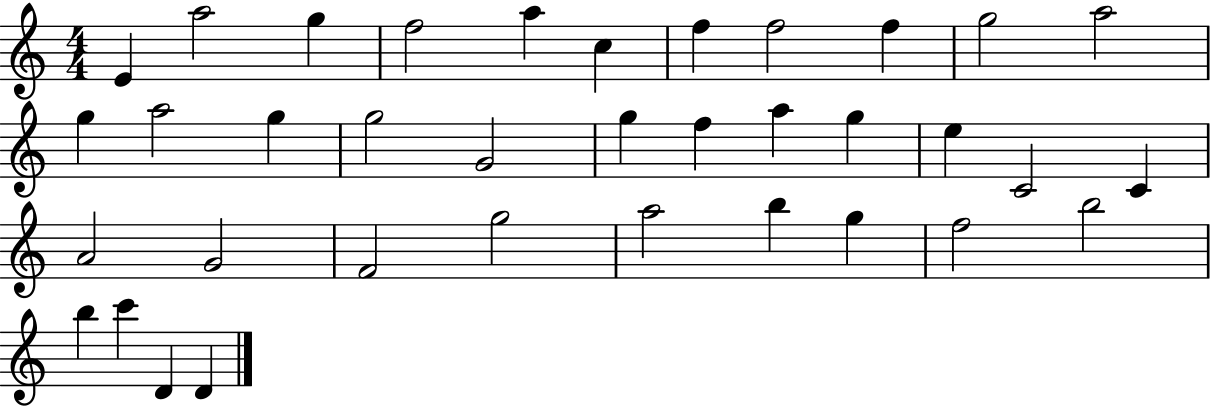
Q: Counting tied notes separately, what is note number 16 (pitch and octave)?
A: G4